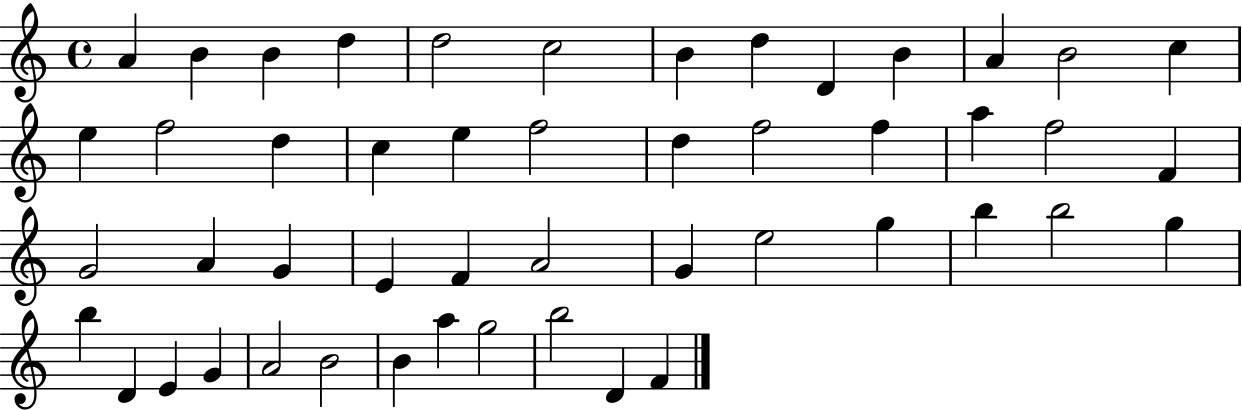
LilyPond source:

{
  \clef treble
  \time 4/4
  \defaultTimeSignature
  \key c \major
  a'4 b'4 b'4 d''4 | d''2 c''2 | b'4 d''4 d'4 b'4 | a'4 b'2 c''4 | \break e''4 f''2 d''4 | c''4 e''4 f''2 | d''4 f''2 f''4 | a''4 f''2 f'4 | \break g'2 a'4 g'4 | e'4 f'4 a'2 | g'4 e''2 g''4 | b''4 b''2 g''4 | \break b''4 d'4 e'4 g'4 | a'2 b'2 | b'4 a''4 g''2 | b''2 d'4 f'4 | \break \bar "|."
}